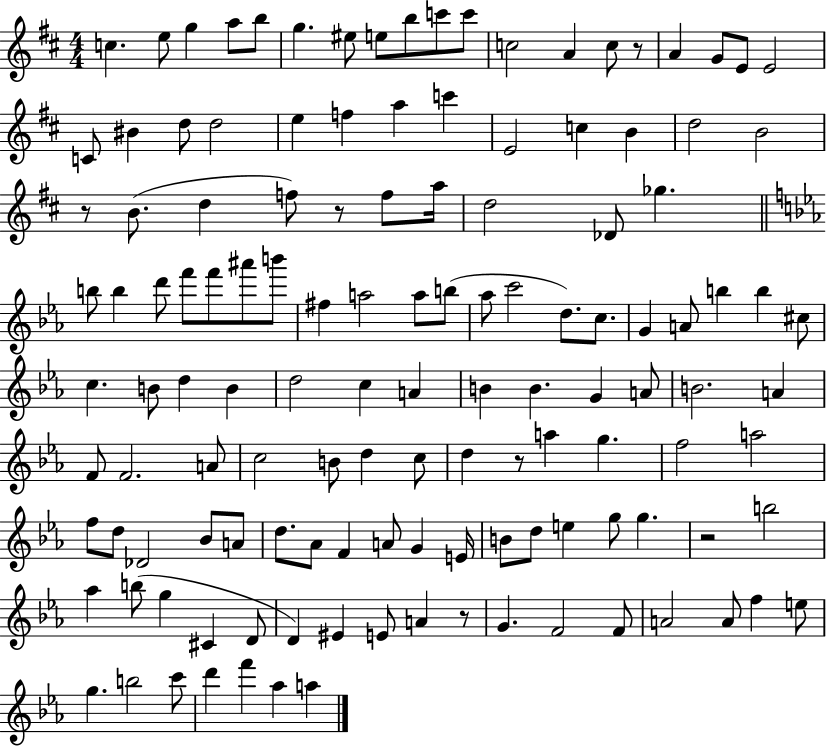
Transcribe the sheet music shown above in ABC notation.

X:1
T:
M:4/4
L:1/8
K:D
=c3 e g2 a b | g3 ^e =e b =c' =c' | =c4 A2 =c z | A2 G E E4 |
=C ^B2 d d4 | e2 =f2 a2 =c'2 | E4 =c2 B2 | d4 B4 |
z (B3/2 d2 =f) z =f a/2 | d4 _D _g3 ||
K:Cm
=b =b2 d' f' f' ^a' =b' | ^f2 =a4 =a (=b | a c'4 d3/2) c3/2 | G2 =A =b2 =b2 ^c |
c3 =B d2 =B2 | d4 c2 =A2 | =B2 =B3 G2 =A | =B6 =A2 |
F F6 =A | c4 =B d2 c | d2 z =a2 g3 | f4 =a4 |
f d _D4 B =A | d3/2 A F2 =A G2 =E/2 | =B d =e2 g g3 | z4 =b4 |
a2 (=b g2 ^C2 D | D2) ^E2 =E =A2 z | G3 F4 F | =A4 =A f2 =e |
g3 =b4 c' | d'2 f'2 a2 =a2 |]